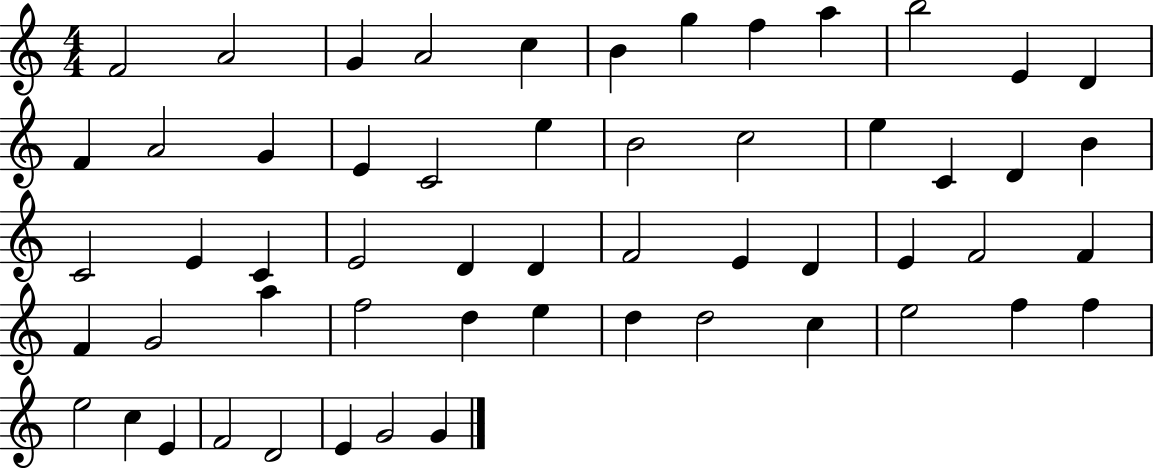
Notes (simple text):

F4/h A4/h G4/q A4/h C5/q B4/q G5/q F5/q A5/q B5/h E4/q D4/q F4/q A4/h G4/q E4/q C4/h E5/q B4/h C5/h E5/q C4/q D4/q B4/q C4/h E4/q C4/q E4/h D4/q D4/q F4/h E4/q D4/q E4/q F4/h F4/q F4/q G4/h A5/q F5/h D5/q E5/q D5/q D5/h C5/q E5/h F5/q F5/q E5/h C5/q E4/q F4/h D4/h E4/q G4/h G4/q